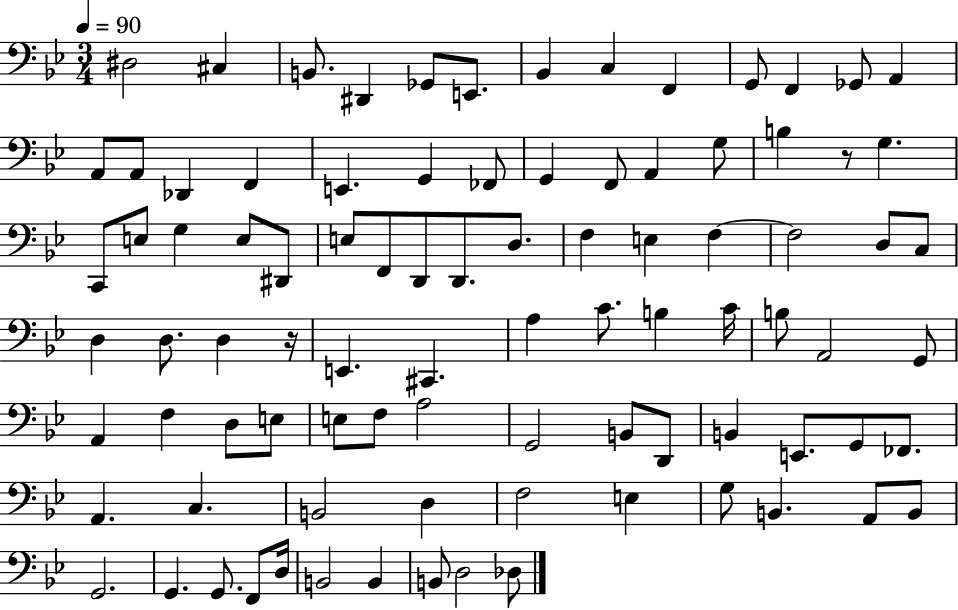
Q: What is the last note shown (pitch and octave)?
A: Db3